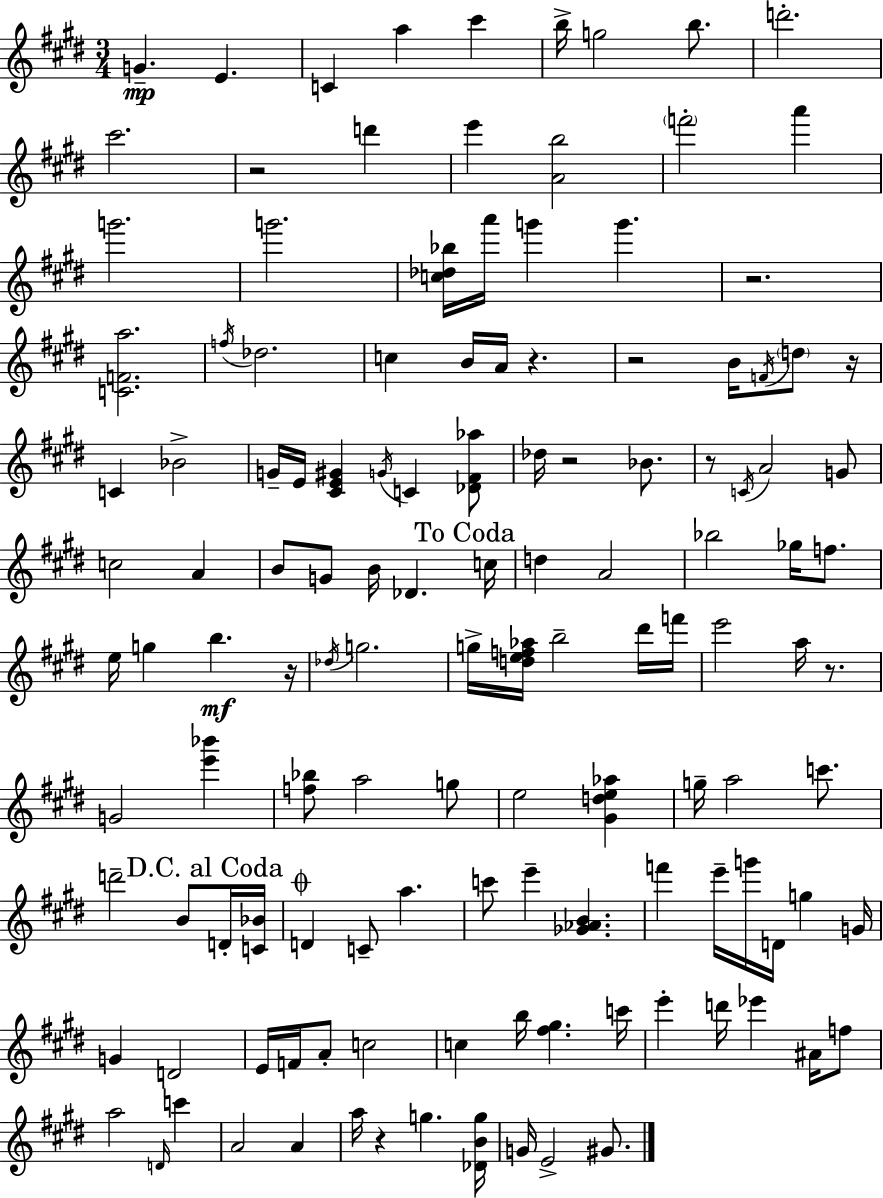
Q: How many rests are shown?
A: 10